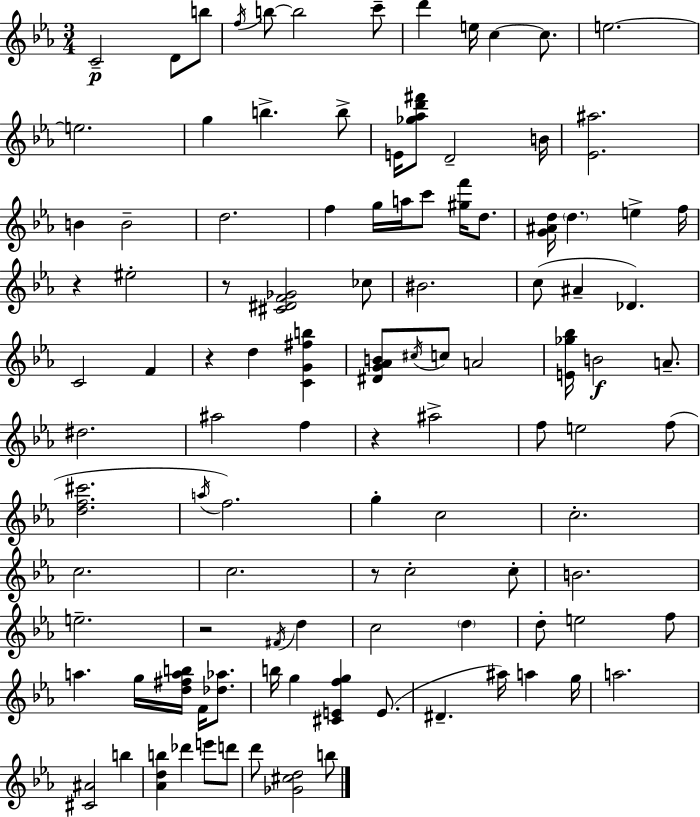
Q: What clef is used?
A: treble